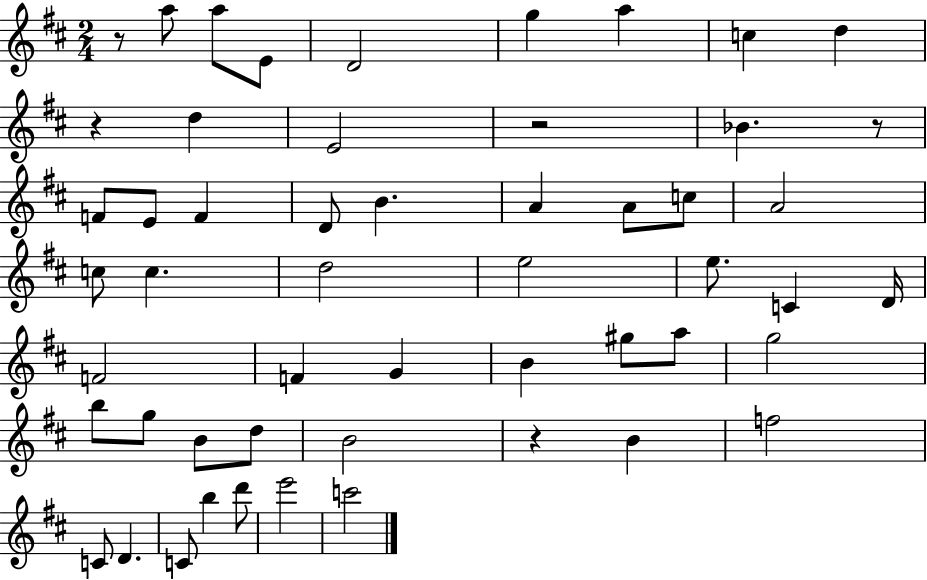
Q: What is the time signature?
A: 2/4